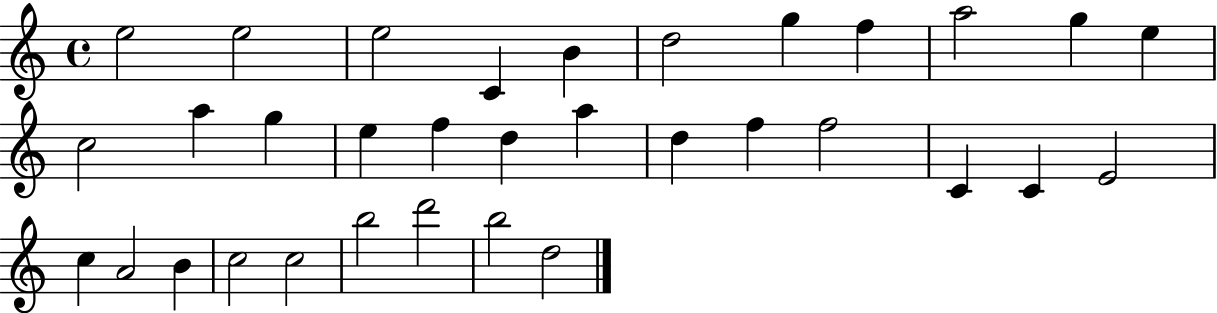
{
  \clef treble
  \time 4/4
  \defaultTimeSignature
  \key c \major
  e''2 e''2 | e''2 c'4 b'4 | d''2 g''4 f''4 | a''2 g''4 e''4 | \break c''2 a''4 g''4 | e''4 f''4 d''4 a''4 | d''4 f''4 f''2 | c'4 c'4 e'2 | \break c''4 a'2 b'4 | c''2 c''2 | b''2 d'''2 | b''2 d''2 | \break \bar "|."
}